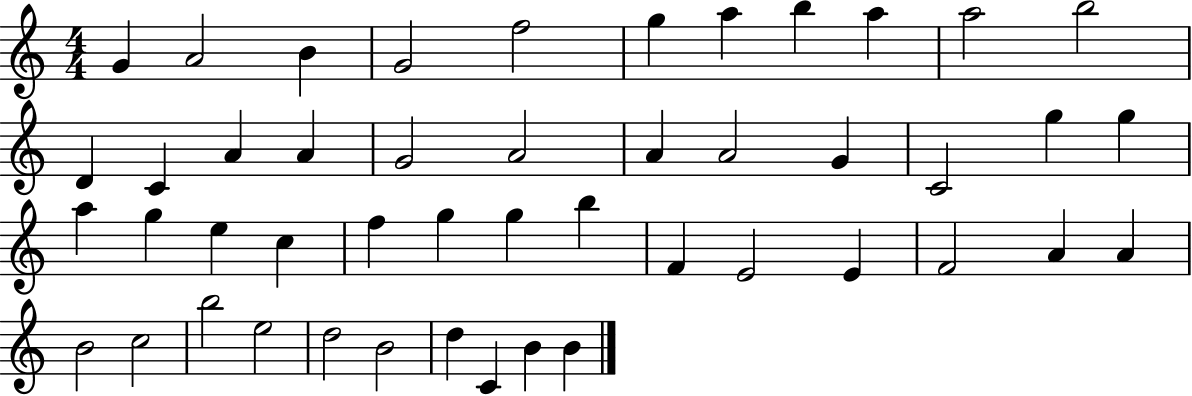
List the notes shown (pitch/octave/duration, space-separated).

G4/q A4/h B4/q G4/h F5/h G5/q A5/q B5/q A5/q A5/h B5/h D4/q C4/q A4/q A4/q G4/h A4/h A4/q A4/h G4/q C4/h G5/q G5/q A5/q G5/q E5/q C5/q F5/q G5/q G5/q B5/q F4/q E4/h E4/q F4/h A4/q A4/q B4/h C5/h B5/h E5/h D5/h B4/h D5/q C4/q B4/q B4/q